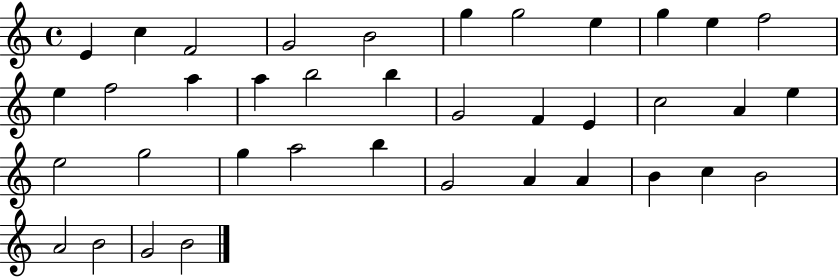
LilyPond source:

{
  \clef treble
  \time 4/4
  \defaultTimeSignature
  \key c \major
  e'4 c''4 f'2 | g'2 b'2 | g''4 g''2 e''4 | g''4 e''4 f''2 | \break e''4 f''2 a''4 | a''4 b''2 b''4 | g'2 f'4 e'4 | c''2 a'4 e''4 | \break e''2 g''2 | g''4 a''2 b''4 | g'2 a'4 a'4 | b'4 c''4 b'2 | \break a'2 b'2 | g'2 b'2 | \bar "|."
}